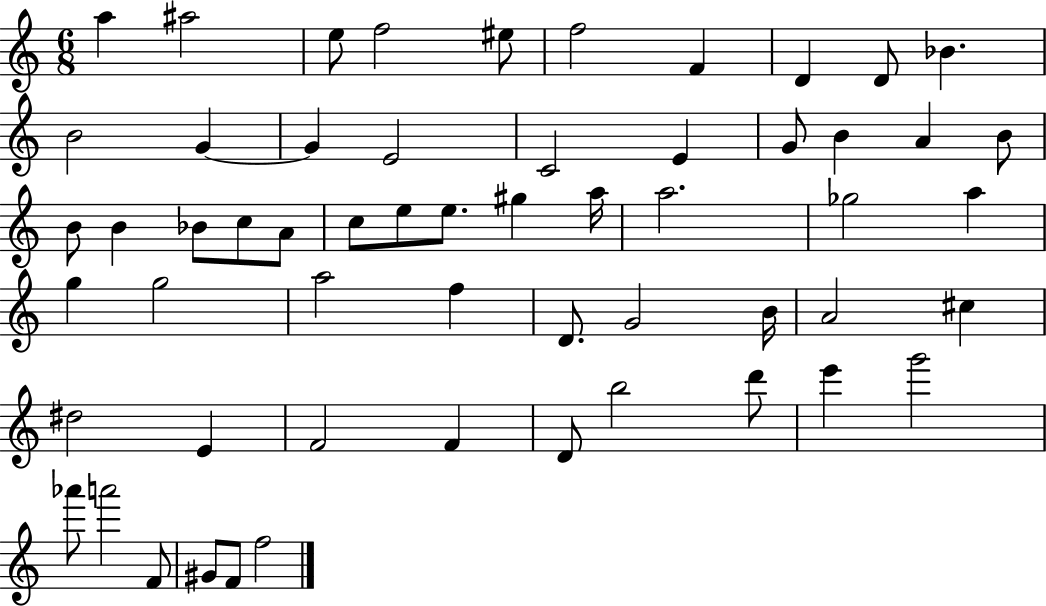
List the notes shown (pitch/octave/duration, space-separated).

A5/q A#5/h E5/e F5/h E#5/e F5/h F4/q D4/q D4/e Bb4/q. B4/h G4/q G4/q E4/h C4/h E4/q G4/e B4/q A4/q B4/e B4/e B4/q Bb4/e C5/e A4/e C5/e E5/e E5/e. G#5/q A5/s A5/h. Gb5/h A5/q G5/q G5/h A5/h F5/q D4/e. G4/h B4/s A4/h C#5/q D#5/h E4/q F4/h F4/q D4/e B5/h D6/e E6/q G6/h Ab6/e A6/h F4/e G#4/e F4/e F5/h